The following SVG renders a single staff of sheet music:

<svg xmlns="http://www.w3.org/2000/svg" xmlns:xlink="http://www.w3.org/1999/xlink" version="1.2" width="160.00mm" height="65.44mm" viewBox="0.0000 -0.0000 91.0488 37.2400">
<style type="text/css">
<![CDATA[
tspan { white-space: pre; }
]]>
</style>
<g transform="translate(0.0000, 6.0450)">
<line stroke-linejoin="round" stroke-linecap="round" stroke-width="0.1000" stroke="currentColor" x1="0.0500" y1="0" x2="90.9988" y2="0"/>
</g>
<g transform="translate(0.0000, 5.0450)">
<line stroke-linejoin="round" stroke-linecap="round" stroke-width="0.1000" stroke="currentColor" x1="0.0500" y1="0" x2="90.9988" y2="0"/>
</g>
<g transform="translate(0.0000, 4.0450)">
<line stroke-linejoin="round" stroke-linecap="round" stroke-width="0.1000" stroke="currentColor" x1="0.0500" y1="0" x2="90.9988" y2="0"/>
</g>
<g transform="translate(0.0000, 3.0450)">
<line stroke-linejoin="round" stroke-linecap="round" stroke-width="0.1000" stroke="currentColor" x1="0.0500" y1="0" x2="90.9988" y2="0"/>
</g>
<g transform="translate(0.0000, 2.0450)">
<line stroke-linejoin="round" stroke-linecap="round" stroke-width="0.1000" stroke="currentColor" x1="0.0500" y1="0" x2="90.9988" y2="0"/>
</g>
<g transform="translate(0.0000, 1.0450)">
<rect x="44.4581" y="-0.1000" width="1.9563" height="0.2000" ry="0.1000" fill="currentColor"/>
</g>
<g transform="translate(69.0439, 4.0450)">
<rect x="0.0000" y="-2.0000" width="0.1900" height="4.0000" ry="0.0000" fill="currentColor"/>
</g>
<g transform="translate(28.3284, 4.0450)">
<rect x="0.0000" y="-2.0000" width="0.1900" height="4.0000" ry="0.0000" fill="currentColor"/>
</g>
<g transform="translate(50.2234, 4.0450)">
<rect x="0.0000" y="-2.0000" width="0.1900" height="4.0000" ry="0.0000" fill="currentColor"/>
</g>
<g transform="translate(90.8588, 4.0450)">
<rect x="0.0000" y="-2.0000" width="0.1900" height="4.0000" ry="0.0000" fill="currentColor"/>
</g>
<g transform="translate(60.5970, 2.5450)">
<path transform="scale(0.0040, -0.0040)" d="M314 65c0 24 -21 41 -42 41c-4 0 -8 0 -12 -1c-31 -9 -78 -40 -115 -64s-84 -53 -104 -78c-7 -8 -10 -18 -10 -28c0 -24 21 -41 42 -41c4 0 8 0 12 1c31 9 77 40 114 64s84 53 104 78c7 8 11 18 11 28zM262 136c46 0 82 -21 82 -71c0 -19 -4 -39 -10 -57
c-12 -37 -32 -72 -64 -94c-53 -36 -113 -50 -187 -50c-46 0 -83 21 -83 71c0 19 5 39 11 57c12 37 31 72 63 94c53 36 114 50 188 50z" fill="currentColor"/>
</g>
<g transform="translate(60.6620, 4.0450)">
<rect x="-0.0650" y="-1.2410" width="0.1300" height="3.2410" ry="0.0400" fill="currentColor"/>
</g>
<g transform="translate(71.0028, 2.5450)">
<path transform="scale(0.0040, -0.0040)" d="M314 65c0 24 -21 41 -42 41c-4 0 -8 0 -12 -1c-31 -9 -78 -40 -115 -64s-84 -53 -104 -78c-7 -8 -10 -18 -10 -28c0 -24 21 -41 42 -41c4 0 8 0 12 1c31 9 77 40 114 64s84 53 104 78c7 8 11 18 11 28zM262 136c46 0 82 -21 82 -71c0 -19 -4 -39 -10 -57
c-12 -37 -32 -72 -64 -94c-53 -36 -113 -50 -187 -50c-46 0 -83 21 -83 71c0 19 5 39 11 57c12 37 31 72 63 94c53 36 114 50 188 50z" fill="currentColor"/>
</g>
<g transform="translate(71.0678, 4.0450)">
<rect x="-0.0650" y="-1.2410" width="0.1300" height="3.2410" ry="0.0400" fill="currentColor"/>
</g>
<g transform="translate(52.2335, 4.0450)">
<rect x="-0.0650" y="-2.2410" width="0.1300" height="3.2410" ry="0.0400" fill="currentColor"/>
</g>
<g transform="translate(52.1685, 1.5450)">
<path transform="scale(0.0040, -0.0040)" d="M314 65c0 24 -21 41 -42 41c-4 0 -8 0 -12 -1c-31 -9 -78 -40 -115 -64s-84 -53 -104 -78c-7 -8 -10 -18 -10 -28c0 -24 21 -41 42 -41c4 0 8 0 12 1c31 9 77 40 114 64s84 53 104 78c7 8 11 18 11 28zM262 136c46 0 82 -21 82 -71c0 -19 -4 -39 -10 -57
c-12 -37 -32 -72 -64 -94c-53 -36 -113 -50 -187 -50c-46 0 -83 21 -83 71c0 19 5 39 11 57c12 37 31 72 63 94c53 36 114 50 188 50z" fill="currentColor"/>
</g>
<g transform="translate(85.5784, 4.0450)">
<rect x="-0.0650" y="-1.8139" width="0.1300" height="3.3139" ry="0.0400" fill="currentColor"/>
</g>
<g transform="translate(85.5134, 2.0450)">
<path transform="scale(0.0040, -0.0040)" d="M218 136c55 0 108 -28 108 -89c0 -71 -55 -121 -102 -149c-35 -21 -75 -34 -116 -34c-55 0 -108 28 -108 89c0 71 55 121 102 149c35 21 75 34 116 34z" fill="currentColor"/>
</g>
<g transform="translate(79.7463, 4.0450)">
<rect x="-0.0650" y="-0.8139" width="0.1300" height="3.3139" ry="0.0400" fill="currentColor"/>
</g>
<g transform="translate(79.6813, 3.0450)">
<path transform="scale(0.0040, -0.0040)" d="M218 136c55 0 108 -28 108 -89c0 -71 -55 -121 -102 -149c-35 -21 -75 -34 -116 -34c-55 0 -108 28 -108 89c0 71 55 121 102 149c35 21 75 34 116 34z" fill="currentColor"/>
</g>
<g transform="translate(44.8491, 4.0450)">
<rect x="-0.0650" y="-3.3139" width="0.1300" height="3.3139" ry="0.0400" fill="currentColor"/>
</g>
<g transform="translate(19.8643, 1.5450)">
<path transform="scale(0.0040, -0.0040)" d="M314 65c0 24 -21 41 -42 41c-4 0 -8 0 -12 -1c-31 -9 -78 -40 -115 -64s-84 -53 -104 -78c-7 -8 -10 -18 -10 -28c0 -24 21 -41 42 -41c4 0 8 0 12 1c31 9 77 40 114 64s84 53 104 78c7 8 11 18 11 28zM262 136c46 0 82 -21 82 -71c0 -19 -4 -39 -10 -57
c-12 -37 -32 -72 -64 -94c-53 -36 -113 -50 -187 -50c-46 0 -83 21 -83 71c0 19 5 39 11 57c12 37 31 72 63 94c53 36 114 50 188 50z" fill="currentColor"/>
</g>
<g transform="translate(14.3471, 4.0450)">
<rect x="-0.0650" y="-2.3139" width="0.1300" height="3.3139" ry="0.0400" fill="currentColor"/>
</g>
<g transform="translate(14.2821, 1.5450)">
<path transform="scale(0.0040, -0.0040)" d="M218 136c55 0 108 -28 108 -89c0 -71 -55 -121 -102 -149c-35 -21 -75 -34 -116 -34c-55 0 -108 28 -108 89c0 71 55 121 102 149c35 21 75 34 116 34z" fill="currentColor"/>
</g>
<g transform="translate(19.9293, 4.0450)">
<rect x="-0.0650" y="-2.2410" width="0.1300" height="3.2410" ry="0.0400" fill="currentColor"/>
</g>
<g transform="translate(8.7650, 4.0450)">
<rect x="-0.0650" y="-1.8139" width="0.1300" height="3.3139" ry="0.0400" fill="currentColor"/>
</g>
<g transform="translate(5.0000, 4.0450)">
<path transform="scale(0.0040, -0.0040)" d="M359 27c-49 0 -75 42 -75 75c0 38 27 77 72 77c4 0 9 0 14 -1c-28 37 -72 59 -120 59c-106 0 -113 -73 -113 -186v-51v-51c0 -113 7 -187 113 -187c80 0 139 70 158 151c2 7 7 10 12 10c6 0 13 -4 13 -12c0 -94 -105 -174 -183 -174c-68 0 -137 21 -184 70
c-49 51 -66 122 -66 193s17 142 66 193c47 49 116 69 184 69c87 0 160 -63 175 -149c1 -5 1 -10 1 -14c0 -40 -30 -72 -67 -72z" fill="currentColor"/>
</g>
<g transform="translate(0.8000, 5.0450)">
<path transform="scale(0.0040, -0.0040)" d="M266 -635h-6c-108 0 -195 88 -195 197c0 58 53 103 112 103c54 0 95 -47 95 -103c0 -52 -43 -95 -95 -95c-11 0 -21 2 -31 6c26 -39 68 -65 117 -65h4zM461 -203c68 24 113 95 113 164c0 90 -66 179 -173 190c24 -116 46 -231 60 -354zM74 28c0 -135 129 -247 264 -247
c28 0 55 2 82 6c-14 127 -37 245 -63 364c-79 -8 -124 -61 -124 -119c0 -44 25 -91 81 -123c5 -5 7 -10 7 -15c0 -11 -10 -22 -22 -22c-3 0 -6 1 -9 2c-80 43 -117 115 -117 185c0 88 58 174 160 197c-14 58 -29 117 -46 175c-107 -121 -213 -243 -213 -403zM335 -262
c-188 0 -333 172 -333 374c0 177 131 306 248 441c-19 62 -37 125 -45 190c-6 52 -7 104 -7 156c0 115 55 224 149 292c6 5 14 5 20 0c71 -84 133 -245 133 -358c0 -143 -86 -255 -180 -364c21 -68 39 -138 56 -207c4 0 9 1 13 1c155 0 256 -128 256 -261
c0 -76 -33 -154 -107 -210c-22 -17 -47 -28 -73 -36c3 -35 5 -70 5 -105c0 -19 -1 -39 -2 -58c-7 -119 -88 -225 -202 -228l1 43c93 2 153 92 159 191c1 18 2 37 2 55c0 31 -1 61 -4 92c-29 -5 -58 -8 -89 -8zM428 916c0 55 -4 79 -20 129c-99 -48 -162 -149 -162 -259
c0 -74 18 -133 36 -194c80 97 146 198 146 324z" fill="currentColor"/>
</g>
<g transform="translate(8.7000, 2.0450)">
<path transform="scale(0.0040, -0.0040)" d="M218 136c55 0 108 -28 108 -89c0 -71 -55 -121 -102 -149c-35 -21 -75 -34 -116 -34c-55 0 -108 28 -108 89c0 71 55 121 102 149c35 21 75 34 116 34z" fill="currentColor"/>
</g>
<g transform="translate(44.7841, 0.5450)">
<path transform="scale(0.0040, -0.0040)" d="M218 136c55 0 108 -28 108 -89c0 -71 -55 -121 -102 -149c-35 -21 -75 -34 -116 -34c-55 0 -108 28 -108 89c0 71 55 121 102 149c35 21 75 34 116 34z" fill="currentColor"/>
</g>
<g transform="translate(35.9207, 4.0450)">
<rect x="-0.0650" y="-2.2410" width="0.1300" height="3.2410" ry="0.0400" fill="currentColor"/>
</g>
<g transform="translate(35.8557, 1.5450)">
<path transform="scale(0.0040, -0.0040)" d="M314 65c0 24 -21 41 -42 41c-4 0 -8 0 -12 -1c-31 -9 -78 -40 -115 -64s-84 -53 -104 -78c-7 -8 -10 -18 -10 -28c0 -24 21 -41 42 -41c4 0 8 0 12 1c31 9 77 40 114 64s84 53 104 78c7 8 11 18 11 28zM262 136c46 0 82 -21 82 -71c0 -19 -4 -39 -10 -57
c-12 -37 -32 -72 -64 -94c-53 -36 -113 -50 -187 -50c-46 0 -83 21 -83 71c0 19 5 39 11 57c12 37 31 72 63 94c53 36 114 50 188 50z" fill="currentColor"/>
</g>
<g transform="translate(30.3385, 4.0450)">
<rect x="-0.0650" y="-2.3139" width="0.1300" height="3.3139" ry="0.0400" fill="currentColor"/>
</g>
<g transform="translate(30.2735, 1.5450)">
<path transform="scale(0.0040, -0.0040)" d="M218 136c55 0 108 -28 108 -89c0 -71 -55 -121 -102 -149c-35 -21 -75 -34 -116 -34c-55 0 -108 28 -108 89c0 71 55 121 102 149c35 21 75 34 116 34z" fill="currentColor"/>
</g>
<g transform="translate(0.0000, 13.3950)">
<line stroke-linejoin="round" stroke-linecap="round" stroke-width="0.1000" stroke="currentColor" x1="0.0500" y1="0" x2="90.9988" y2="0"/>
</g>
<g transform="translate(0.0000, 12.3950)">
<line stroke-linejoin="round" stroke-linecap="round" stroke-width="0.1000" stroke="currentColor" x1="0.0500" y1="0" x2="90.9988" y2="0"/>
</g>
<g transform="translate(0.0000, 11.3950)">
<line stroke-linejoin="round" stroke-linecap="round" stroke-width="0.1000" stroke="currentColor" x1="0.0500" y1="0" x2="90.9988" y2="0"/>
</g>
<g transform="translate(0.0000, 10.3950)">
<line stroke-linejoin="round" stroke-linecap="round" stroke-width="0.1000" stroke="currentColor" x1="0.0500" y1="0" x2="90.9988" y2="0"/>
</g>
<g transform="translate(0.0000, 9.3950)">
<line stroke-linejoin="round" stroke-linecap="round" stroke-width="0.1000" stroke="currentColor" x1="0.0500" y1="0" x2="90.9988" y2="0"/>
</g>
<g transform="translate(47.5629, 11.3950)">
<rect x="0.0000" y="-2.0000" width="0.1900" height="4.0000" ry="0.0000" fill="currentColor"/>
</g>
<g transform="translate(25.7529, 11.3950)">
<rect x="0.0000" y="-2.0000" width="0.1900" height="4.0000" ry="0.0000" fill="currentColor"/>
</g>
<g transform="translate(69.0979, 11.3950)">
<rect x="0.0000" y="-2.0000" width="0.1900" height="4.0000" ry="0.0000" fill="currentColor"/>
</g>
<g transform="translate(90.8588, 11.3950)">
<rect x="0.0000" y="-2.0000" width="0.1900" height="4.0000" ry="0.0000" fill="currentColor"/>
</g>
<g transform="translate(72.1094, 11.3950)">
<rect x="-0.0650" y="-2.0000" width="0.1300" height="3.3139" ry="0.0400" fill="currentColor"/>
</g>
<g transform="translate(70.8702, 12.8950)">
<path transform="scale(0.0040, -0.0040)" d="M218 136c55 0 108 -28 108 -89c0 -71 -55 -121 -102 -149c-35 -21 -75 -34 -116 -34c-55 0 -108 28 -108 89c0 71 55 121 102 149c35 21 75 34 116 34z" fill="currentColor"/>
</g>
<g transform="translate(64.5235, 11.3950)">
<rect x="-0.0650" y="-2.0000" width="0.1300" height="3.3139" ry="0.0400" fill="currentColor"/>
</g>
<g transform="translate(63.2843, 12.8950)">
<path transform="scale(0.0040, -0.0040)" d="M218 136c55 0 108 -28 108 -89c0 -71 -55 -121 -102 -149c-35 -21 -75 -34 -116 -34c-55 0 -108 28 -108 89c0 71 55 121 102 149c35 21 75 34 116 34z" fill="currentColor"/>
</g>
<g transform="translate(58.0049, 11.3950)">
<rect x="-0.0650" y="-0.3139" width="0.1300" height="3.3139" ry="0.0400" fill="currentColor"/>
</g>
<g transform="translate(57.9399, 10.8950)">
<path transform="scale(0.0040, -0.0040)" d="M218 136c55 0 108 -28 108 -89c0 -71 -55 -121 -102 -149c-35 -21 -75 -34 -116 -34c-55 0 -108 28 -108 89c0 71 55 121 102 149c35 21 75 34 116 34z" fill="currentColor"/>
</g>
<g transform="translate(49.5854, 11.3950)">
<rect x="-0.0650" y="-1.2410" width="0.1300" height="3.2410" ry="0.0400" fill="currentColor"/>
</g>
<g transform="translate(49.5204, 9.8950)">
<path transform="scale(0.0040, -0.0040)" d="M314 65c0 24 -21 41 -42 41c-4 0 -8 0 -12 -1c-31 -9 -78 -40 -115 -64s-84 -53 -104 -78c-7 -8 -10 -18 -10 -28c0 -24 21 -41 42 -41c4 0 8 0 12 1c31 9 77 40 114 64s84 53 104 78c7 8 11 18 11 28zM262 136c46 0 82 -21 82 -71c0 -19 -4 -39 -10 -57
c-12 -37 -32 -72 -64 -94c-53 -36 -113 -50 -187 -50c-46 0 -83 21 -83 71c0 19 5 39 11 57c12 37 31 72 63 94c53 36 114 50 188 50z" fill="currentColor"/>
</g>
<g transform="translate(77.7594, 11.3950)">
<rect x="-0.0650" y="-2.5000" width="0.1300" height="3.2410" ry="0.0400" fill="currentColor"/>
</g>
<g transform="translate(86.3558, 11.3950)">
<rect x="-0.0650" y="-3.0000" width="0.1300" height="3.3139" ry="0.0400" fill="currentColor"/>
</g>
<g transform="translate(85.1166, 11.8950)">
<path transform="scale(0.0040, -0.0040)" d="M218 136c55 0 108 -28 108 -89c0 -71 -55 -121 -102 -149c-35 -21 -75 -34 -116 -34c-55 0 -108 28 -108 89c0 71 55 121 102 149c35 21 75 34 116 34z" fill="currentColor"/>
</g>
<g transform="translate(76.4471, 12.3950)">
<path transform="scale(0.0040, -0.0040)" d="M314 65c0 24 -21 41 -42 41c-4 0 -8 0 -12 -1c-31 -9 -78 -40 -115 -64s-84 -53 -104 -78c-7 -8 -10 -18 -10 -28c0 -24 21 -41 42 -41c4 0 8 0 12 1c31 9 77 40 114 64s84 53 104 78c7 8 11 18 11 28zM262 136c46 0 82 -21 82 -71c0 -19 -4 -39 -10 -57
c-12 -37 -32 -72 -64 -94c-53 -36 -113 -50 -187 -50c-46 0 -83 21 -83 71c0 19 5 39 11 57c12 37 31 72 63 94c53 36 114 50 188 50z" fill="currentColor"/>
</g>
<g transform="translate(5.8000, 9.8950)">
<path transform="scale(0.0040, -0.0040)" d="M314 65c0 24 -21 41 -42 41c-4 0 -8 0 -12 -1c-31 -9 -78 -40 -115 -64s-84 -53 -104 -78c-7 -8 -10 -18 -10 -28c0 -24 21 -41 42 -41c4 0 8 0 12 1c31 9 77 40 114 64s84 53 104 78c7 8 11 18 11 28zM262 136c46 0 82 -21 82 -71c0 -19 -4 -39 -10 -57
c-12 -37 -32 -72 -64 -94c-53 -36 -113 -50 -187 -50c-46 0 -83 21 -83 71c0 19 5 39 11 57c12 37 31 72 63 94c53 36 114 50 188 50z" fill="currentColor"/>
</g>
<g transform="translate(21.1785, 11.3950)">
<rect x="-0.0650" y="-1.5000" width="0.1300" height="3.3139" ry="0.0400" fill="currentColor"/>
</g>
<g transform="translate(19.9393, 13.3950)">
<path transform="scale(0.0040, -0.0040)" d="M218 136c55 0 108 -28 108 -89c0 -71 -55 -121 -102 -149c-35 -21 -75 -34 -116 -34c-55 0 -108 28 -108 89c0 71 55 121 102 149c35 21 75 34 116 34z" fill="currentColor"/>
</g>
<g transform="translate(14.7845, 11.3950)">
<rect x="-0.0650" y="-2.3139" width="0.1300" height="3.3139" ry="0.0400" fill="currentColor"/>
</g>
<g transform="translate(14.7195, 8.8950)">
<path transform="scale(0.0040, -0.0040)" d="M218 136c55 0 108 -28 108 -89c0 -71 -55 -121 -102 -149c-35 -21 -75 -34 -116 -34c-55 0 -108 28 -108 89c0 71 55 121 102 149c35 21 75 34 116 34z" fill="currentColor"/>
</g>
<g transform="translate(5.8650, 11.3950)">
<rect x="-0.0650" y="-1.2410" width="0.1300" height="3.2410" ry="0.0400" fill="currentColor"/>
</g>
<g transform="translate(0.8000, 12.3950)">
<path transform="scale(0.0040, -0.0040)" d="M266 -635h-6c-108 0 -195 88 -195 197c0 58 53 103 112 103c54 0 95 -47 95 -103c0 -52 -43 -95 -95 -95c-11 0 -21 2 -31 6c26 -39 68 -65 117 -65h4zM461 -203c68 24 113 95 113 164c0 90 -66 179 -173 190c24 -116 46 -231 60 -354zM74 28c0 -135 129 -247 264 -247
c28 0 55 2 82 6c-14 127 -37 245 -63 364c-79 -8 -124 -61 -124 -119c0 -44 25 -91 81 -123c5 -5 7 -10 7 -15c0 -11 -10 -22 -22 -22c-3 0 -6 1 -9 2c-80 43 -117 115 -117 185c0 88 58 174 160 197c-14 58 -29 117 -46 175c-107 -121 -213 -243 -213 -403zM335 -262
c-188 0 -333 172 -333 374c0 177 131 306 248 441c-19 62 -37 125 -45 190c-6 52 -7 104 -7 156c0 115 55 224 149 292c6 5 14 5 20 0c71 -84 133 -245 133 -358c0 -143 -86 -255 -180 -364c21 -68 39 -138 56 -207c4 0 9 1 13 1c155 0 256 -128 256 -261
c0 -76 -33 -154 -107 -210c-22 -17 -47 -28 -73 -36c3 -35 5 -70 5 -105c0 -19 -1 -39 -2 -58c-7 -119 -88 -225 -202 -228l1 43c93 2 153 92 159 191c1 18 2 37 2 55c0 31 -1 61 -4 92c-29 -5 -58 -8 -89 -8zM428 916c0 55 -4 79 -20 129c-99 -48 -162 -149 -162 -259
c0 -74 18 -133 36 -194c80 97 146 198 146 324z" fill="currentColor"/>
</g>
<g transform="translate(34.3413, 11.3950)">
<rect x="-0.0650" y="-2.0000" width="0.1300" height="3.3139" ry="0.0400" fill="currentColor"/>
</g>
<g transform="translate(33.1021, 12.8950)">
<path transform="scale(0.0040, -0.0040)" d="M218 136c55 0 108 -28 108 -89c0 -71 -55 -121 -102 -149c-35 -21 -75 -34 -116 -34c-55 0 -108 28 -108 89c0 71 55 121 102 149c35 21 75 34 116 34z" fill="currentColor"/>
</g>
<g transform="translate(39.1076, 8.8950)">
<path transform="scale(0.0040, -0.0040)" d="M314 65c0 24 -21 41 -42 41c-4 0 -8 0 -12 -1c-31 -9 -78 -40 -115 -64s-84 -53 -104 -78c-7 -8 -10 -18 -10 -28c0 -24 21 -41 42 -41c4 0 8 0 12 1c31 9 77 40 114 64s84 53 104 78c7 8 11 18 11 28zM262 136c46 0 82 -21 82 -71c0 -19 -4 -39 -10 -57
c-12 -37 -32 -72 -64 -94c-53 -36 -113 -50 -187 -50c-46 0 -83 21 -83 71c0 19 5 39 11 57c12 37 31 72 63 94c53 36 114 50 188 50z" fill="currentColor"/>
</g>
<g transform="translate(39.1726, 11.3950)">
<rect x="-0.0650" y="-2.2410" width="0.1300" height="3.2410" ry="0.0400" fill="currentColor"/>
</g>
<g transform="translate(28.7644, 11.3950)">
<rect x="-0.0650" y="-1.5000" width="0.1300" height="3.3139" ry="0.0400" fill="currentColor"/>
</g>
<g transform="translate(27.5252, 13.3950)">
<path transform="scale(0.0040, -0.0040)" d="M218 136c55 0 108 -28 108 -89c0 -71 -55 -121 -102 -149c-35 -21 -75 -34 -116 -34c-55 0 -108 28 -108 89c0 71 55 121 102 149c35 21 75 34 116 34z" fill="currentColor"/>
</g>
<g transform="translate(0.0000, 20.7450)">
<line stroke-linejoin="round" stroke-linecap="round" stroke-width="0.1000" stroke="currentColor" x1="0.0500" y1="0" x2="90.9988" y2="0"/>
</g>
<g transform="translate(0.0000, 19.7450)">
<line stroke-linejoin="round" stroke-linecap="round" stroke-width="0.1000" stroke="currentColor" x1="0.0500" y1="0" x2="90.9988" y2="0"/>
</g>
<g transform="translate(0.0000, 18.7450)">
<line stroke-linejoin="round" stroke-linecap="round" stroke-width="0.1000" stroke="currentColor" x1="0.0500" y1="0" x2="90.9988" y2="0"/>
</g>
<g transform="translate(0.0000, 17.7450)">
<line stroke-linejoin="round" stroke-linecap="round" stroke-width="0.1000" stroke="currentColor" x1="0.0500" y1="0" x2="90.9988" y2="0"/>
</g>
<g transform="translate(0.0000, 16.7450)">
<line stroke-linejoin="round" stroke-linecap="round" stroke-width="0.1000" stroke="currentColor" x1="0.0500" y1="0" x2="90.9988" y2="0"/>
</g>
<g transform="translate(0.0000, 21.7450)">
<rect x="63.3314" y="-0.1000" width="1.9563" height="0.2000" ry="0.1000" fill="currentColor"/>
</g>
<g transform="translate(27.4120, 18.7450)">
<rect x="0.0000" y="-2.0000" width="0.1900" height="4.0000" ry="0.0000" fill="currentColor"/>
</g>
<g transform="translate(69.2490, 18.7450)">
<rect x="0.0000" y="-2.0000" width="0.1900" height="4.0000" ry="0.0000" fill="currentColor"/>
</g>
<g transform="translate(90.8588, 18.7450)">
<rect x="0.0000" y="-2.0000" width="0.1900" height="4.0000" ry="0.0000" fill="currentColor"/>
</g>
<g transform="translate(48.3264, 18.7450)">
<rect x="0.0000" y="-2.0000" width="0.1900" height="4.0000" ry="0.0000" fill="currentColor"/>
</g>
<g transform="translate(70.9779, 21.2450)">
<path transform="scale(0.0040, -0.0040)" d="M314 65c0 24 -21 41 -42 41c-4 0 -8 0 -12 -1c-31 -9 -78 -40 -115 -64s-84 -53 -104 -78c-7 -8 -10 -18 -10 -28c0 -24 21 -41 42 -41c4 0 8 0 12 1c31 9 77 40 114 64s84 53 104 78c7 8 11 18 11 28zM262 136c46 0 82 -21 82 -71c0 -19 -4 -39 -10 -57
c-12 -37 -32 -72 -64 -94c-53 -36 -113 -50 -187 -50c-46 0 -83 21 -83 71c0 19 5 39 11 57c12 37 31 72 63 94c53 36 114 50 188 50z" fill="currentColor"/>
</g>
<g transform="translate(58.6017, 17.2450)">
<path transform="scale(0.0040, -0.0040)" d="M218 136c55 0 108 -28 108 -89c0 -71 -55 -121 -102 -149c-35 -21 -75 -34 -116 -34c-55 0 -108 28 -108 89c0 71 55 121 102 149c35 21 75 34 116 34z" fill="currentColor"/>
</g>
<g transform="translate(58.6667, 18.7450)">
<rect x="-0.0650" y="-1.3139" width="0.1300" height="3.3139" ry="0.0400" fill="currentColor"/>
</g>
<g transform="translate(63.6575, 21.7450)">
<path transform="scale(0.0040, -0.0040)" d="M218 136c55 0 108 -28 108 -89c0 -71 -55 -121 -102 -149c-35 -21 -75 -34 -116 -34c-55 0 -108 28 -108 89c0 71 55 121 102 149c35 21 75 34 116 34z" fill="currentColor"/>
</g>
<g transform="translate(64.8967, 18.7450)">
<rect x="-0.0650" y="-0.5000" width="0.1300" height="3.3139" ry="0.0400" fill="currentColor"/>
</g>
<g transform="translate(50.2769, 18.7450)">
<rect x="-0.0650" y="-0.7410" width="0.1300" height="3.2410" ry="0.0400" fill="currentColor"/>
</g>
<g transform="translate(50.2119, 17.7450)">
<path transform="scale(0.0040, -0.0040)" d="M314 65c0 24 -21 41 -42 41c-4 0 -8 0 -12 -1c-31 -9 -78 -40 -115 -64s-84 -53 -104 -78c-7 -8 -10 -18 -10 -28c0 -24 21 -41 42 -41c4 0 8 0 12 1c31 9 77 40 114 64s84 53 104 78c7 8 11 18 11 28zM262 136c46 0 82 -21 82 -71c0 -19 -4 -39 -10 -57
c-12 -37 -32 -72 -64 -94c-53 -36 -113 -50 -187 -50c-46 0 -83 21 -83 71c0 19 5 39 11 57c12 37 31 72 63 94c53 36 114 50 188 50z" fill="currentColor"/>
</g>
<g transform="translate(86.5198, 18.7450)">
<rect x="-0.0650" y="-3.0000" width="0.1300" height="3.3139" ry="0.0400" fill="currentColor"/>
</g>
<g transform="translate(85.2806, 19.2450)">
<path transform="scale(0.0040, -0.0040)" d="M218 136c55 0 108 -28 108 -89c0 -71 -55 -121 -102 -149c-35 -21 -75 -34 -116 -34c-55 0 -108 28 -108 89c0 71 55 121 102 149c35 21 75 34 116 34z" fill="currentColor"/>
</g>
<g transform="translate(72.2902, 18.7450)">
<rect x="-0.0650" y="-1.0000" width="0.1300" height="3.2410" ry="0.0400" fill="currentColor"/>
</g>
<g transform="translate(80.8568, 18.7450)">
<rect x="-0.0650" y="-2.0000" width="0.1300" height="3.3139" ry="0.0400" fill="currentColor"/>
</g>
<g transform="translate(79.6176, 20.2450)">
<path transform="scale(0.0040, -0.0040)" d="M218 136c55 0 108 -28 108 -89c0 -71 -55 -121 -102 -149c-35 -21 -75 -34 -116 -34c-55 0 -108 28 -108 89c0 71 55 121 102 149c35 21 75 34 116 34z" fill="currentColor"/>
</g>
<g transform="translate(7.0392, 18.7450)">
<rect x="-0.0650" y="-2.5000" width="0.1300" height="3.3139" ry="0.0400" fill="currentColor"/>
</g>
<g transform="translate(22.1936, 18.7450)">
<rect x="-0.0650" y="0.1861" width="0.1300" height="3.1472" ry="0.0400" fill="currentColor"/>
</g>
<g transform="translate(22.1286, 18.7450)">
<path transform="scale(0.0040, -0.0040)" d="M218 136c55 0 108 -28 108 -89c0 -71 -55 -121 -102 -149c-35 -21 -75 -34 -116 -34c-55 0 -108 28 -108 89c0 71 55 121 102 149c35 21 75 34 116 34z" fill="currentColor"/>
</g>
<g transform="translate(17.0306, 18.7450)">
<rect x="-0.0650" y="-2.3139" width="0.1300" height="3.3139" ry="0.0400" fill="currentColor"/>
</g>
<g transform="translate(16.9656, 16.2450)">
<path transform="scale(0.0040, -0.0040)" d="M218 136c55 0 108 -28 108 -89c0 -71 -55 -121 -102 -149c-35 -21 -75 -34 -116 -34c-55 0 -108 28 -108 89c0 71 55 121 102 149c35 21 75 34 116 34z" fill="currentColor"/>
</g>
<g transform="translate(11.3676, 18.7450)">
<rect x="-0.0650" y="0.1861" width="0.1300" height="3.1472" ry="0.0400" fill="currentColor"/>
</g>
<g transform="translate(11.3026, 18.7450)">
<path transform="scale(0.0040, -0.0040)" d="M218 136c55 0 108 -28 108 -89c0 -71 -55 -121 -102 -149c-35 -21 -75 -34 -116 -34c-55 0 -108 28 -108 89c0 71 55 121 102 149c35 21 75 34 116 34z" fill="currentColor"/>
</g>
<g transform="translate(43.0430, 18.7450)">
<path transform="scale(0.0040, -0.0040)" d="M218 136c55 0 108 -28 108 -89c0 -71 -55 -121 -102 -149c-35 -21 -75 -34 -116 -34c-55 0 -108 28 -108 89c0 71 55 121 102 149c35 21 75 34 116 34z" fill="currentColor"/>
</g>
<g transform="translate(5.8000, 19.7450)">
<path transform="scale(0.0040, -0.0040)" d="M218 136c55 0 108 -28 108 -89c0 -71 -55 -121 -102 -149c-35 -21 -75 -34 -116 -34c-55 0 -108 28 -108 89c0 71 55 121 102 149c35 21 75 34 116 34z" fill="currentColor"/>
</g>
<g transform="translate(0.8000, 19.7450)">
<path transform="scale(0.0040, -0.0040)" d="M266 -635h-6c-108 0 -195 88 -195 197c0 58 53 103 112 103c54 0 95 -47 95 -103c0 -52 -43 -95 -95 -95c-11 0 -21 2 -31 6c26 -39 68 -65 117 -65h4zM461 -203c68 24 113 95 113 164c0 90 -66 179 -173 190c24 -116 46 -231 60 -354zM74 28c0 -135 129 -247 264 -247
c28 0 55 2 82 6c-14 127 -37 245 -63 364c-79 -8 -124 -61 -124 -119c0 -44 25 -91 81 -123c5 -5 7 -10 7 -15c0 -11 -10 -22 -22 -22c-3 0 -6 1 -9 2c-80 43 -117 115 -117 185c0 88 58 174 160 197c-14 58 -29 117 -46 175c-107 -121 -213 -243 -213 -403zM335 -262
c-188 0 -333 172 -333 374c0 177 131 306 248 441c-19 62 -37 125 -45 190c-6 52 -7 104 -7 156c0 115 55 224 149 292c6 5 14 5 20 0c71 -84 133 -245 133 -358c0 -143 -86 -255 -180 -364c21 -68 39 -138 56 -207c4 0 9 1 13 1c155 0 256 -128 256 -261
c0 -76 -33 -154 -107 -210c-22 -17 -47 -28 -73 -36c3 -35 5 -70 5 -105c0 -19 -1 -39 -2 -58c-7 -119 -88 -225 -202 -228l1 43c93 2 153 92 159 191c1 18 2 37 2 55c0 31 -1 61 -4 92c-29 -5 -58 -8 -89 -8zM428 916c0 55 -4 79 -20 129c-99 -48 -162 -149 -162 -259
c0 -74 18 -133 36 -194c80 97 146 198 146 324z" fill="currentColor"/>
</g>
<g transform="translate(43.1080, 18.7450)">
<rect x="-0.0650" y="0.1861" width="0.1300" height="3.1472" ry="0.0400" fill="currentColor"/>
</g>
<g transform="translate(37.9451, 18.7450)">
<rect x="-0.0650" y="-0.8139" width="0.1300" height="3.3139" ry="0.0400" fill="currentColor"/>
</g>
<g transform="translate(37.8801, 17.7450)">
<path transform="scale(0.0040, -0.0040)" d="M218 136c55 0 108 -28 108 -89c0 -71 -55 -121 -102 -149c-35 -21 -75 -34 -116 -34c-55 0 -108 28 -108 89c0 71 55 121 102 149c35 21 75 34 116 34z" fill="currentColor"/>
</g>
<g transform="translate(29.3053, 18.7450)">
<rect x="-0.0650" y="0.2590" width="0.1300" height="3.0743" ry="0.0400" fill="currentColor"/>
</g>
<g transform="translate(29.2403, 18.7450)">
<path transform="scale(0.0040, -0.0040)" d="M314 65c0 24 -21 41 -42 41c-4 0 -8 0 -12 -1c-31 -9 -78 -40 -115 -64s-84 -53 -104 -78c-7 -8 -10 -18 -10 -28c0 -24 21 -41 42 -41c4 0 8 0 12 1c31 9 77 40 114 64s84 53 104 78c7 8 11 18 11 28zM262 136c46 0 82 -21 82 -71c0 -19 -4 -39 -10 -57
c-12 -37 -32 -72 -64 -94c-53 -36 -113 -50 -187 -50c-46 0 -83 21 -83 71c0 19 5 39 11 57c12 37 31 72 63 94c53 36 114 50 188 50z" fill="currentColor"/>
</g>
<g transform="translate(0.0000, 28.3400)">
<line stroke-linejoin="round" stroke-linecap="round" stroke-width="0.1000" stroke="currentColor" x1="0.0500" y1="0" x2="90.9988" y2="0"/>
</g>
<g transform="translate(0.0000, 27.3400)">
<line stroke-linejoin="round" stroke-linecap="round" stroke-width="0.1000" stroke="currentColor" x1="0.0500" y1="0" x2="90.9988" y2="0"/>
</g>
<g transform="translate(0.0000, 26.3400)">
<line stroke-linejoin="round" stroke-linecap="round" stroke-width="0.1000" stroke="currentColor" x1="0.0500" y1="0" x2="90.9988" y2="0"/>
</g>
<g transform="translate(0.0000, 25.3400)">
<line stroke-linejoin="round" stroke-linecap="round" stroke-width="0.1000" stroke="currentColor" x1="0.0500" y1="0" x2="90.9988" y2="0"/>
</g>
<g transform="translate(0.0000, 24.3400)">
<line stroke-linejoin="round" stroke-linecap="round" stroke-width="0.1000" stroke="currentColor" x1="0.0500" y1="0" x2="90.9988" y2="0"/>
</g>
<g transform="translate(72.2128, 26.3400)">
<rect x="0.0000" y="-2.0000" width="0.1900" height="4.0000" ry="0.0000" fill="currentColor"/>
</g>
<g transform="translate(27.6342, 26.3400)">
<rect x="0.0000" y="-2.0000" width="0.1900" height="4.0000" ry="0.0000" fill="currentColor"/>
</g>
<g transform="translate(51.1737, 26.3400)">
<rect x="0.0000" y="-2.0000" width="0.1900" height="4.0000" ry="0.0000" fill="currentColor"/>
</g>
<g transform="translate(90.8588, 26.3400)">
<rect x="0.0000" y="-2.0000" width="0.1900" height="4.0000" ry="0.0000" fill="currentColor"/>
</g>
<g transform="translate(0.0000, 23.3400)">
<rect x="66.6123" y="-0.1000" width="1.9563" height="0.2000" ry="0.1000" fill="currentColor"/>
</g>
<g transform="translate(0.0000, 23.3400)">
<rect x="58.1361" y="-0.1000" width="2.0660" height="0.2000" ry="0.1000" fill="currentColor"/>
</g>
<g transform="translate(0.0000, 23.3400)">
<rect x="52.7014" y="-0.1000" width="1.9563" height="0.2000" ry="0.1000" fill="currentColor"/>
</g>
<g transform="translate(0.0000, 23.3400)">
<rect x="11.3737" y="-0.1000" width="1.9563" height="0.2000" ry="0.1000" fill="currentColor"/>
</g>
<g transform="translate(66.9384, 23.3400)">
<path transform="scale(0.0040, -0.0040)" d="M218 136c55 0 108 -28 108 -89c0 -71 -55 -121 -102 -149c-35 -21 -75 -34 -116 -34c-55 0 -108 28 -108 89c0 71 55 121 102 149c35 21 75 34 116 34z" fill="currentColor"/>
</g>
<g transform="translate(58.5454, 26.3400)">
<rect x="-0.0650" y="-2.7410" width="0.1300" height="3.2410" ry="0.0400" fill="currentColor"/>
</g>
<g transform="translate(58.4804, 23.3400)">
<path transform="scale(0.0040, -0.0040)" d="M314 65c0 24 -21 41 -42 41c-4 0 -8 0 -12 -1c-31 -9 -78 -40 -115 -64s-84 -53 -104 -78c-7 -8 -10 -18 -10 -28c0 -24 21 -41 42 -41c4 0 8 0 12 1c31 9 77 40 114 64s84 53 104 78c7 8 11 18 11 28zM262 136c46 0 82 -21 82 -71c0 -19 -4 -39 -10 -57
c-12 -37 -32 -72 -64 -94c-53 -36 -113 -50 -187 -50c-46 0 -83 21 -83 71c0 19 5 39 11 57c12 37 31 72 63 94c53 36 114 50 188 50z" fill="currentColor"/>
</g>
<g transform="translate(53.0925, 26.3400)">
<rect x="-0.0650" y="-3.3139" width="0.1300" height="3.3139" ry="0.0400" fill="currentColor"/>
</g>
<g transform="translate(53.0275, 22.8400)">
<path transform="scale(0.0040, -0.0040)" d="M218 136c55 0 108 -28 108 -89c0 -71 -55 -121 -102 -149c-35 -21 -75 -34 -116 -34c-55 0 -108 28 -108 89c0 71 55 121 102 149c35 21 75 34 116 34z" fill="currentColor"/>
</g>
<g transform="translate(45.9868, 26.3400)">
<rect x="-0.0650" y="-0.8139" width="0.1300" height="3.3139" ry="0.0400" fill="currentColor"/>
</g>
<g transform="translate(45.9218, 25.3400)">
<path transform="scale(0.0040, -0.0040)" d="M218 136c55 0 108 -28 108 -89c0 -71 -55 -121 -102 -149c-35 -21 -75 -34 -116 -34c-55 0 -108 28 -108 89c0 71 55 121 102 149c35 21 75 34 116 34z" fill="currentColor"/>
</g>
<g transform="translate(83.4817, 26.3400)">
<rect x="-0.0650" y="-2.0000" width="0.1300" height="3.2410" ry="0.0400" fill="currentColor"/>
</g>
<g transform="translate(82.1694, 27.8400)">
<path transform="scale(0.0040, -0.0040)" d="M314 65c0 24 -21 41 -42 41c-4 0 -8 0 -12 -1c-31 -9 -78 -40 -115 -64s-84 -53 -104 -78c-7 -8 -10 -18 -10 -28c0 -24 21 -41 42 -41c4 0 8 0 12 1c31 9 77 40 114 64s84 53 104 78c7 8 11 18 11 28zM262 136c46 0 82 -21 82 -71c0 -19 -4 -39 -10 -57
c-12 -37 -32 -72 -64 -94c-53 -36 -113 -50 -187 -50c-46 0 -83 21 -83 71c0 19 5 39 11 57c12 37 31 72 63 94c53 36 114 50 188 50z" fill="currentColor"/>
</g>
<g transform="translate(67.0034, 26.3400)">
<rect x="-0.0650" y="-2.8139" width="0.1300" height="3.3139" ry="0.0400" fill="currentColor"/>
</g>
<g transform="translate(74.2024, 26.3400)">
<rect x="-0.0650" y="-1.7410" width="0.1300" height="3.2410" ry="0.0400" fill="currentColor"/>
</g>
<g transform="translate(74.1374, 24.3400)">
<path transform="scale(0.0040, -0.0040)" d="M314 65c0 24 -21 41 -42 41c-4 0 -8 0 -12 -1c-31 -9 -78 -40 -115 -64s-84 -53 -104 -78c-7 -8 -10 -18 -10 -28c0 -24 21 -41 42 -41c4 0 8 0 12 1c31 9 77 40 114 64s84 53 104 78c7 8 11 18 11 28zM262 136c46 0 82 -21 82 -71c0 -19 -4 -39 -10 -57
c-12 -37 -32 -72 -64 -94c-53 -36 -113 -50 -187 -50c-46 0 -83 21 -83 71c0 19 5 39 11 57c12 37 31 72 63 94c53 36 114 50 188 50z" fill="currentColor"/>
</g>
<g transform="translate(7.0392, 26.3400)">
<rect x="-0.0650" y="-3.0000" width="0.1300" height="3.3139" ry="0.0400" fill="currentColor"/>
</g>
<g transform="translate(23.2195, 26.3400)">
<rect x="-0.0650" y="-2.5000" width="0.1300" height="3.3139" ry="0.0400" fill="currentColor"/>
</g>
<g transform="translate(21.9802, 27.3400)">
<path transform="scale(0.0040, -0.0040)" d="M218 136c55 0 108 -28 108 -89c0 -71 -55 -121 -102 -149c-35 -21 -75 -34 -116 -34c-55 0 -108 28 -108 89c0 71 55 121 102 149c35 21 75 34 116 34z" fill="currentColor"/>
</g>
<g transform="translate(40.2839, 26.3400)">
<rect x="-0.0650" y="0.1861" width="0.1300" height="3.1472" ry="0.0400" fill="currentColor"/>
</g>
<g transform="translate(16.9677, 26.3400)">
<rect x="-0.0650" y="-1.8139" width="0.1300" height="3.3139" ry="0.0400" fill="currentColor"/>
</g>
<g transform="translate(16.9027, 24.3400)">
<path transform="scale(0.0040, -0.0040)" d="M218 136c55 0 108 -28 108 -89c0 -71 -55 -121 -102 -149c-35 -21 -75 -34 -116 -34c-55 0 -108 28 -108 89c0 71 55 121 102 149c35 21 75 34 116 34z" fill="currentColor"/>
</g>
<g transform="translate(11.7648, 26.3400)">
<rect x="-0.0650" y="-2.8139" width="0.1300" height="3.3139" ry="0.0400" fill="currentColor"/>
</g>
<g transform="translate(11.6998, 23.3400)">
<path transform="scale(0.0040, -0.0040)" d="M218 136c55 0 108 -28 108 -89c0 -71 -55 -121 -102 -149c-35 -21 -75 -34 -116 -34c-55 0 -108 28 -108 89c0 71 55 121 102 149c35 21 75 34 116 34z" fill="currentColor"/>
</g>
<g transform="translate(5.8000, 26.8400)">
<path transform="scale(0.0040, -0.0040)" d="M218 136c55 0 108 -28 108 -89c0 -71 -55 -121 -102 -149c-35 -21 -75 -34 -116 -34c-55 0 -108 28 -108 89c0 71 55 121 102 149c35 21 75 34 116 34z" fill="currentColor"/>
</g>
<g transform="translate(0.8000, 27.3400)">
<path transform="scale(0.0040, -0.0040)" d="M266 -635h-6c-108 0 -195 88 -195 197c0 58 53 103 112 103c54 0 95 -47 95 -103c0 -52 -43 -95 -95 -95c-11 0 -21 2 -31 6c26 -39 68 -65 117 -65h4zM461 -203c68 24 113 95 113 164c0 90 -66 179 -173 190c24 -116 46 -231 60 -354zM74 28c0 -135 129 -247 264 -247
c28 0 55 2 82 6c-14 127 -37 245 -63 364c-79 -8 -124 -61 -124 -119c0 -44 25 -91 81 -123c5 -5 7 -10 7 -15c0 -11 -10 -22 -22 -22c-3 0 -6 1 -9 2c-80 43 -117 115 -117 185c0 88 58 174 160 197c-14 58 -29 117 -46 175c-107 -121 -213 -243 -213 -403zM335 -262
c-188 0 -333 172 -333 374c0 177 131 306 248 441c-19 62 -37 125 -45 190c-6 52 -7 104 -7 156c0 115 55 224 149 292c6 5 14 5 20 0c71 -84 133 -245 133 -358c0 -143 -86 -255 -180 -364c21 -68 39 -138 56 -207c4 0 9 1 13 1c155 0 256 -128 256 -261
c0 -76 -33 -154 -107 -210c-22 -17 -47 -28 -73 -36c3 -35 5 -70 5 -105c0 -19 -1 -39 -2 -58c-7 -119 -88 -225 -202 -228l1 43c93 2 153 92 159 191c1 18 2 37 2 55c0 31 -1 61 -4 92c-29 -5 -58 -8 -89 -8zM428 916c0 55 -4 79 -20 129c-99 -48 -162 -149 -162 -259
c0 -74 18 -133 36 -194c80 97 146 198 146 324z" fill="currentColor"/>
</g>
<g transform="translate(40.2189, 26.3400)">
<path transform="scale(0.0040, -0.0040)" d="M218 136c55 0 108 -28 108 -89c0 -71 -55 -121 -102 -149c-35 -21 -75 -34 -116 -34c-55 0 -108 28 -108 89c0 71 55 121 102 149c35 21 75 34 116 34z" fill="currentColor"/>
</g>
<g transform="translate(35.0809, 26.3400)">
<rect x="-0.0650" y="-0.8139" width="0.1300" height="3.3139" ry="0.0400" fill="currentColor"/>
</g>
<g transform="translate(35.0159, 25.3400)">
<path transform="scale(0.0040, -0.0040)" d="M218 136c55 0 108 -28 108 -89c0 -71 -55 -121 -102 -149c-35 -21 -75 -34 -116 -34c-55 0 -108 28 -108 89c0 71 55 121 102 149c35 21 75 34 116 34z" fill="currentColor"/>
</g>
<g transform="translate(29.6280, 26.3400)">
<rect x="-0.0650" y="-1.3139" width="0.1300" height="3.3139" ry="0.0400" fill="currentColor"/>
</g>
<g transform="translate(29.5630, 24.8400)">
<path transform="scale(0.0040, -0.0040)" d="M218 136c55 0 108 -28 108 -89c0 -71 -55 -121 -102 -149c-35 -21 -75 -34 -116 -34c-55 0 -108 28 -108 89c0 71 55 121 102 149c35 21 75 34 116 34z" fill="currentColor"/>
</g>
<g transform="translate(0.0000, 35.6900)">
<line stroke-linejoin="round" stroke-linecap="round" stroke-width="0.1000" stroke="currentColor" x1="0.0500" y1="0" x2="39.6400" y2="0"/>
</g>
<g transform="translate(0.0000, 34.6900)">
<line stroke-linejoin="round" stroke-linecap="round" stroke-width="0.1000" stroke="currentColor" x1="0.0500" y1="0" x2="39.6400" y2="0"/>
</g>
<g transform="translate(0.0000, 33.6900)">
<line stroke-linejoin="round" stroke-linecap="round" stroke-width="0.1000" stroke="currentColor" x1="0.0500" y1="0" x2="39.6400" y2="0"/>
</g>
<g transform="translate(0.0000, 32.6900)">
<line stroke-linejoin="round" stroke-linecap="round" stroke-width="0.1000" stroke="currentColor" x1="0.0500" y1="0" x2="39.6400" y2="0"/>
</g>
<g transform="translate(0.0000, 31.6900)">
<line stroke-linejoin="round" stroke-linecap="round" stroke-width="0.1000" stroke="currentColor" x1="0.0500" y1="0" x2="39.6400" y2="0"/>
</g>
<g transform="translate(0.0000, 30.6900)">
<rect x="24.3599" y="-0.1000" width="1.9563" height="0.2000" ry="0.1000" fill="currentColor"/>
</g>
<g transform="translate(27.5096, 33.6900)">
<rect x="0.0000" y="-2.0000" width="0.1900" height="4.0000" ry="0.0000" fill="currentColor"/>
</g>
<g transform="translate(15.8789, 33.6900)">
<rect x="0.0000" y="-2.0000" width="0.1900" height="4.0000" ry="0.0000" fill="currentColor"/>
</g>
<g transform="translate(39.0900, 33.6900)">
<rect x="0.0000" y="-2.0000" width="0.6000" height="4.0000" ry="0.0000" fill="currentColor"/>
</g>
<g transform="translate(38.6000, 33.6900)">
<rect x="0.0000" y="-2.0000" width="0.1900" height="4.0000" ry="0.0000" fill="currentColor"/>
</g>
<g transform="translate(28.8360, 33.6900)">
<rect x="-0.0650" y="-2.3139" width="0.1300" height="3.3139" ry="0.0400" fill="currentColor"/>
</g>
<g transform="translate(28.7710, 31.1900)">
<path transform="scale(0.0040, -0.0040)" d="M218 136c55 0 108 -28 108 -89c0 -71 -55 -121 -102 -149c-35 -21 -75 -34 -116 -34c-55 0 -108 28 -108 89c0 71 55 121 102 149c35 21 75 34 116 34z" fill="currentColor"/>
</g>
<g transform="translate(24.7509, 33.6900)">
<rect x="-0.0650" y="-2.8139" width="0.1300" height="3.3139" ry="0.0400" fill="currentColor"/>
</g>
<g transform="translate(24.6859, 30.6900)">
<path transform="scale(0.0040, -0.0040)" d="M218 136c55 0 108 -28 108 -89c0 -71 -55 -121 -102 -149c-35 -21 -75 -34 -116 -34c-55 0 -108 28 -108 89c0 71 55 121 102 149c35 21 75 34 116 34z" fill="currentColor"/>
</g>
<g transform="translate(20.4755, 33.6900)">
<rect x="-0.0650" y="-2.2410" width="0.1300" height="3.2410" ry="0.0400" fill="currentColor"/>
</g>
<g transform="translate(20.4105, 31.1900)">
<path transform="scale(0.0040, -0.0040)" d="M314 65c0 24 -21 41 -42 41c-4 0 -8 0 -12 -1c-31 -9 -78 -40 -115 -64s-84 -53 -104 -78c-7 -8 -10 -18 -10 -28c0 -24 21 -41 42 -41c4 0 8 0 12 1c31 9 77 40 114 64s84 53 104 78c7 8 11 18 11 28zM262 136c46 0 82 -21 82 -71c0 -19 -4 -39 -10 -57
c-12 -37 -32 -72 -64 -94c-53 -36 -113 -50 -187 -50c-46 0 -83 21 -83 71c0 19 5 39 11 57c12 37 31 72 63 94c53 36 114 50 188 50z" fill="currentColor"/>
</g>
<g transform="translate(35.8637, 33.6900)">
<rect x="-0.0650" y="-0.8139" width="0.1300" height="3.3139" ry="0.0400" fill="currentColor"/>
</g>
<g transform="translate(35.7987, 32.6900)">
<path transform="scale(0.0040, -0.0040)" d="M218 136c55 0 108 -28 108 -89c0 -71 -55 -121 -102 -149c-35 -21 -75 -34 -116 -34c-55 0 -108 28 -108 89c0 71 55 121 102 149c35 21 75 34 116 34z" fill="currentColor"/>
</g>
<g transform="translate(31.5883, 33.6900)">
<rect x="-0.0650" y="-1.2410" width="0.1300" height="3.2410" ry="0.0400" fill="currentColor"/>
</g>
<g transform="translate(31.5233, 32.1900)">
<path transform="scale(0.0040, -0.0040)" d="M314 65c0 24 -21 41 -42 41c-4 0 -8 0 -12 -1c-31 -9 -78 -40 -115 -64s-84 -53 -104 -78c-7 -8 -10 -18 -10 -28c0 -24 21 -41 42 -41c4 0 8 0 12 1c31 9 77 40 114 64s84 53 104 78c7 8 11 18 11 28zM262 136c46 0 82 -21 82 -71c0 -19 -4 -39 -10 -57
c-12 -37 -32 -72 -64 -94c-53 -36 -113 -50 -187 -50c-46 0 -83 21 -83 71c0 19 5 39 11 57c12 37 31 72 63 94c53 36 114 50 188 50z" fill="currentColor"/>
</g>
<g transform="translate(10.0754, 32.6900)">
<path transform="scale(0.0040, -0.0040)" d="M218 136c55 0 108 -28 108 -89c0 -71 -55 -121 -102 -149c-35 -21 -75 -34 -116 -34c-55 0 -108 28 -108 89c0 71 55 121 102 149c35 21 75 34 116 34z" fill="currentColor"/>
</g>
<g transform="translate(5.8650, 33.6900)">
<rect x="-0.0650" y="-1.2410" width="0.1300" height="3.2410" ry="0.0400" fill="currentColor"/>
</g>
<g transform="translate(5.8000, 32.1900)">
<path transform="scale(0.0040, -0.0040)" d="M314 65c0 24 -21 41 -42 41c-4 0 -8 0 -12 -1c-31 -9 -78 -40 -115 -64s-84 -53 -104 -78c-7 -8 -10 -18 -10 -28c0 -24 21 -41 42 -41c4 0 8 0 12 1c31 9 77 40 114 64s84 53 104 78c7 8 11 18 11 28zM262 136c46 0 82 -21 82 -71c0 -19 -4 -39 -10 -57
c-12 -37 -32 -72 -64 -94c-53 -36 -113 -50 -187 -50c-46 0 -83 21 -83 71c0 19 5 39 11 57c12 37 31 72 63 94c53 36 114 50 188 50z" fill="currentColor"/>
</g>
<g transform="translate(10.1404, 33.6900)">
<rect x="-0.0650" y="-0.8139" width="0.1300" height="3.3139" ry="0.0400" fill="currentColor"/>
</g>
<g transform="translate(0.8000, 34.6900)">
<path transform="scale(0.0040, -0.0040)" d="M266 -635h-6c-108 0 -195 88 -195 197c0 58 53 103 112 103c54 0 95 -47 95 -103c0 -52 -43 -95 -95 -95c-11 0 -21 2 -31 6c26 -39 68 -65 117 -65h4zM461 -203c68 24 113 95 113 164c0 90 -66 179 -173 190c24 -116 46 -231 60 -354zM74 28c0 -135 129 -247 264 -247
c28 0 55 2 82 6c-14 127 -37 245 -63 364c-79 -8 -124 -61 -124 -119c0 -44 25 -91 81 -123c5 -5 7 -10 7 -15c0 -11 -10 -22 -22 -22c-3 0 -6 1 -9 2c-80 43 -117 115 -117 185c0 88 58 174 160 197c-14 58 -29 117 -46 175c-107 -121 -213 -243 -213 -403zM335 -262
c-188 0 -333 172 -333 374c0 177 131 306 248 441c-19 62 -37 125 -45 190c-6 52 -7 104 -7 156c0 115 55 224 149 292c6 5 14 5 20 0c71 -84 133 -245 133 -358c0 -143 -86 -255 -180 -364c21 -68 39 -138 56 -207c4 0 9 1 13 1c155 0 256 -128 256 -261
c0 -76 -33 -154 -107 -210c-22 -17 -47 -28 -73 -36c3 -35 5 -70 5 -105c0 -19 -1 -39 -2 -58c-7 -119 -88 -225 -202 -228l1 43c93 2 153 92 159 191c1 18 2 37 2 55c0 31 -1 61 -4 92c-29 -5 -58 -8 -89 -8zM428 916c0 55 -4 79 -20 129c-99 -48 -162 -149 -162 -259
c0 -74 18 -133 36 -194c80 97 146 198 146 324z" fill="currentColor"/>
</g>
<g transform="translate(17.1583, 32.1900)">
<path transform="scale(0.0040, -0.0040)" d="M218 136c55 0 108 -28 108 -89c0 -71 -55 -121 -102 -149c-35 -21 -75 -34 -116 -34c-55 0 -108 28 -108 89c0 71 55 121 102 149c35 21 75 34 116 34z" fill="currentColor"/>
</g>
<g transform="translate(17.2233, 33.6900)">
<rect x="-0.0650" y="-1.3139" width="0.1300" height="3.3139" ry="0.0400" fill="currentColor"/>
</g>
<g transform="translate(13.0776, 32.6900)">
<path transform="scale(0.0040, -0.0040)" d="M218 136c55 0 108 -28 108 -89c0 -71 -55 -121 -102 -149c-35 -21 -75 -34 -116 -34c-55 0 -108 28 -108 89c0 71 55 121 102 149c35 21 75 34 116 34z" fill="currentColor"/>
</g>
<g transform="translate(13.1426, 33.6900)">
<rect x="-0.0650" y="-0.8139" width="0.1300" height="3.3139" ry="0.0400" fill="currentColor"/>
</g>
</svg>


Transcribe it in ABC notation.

X:1
T:
M:C
L:1/8
K:C
f2 g2 g4 | g2 g4 b2 | g4 e4 | e4 d2 f2 |
e4 g2 E2 | E2 F2 g4 | e4 c2 F2 | F2 G4 A2 |
G2 B2 g2 B2 | B4 d2 B2 | d4 e2 C2 | D4 F2 A2 |
A2 a2 f2 G2 | e2 d2 B2 d2 | b2 a4 a2 | f4 F4 |
e4 d2 d2 | e2 g4 a2 | g2 e4 d2 |]